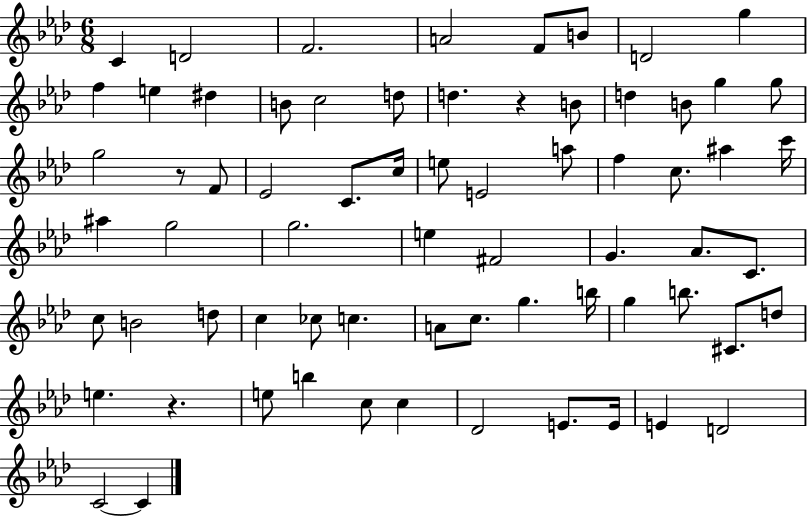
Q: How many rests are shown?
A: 3